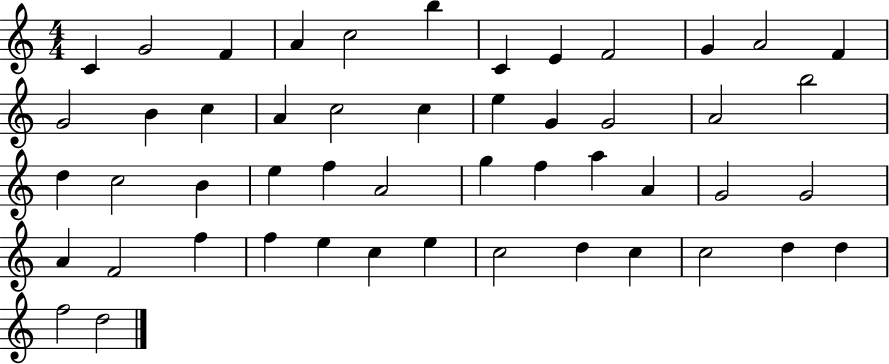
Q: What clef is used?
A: treble